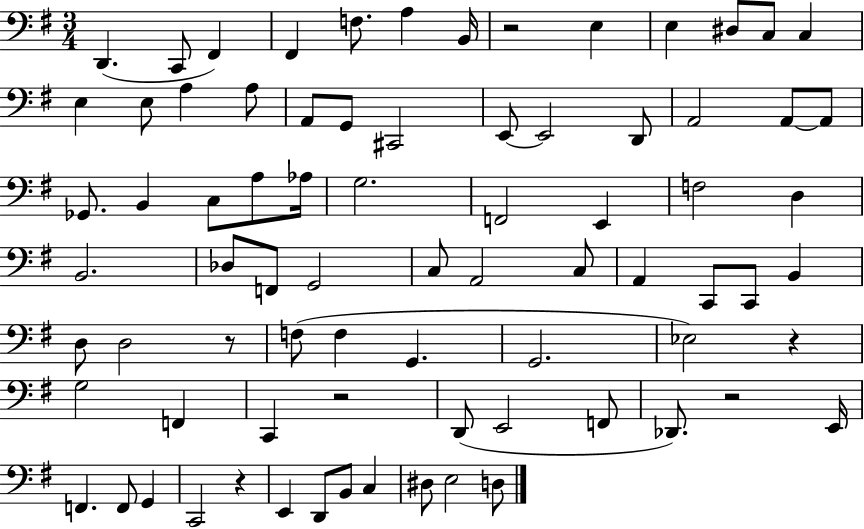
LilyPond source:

{
  \clef bass
  \numericTimeSignature
  \time 3/4
  \key g \major
  d,4.( c,8 fis,4) | fis,4 f8. a4 b,16 | r2 e4 | e4 dis8 c8 c4 | \break e4 e8 a4 a8 | a,8 g,8 cis,2 | e,8~ e,2 d,8 | a,2 a,8~ a,8 | \break ges,8. b,4 c8 a8 aes16 | g2. | f,2 e,4 | f2 d4 | \break b,2. | des8 f,8 g,2 | c8 a,2 c8 | a,4 c,8 c,8 b,4 | \break d8 d2 r8 | f8( f4 g,4. | g,2. | ees2) r4 | \break g2 f,4 | c,4 r2 | d,8( e,2 f,8 | des,8.) r2 e,16 | \break f,4. f,8 g,4 | c,2 r4 | e,4 d,8 b,8 c4 | dis8 e2 d8 | \break \bar "|."
}